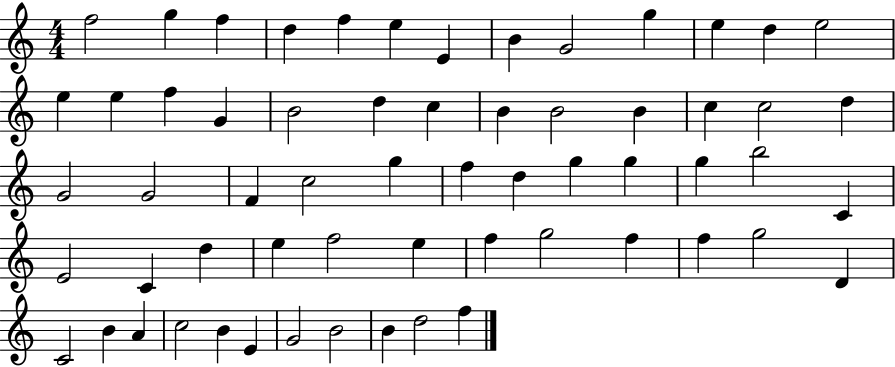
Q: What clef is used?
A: treble